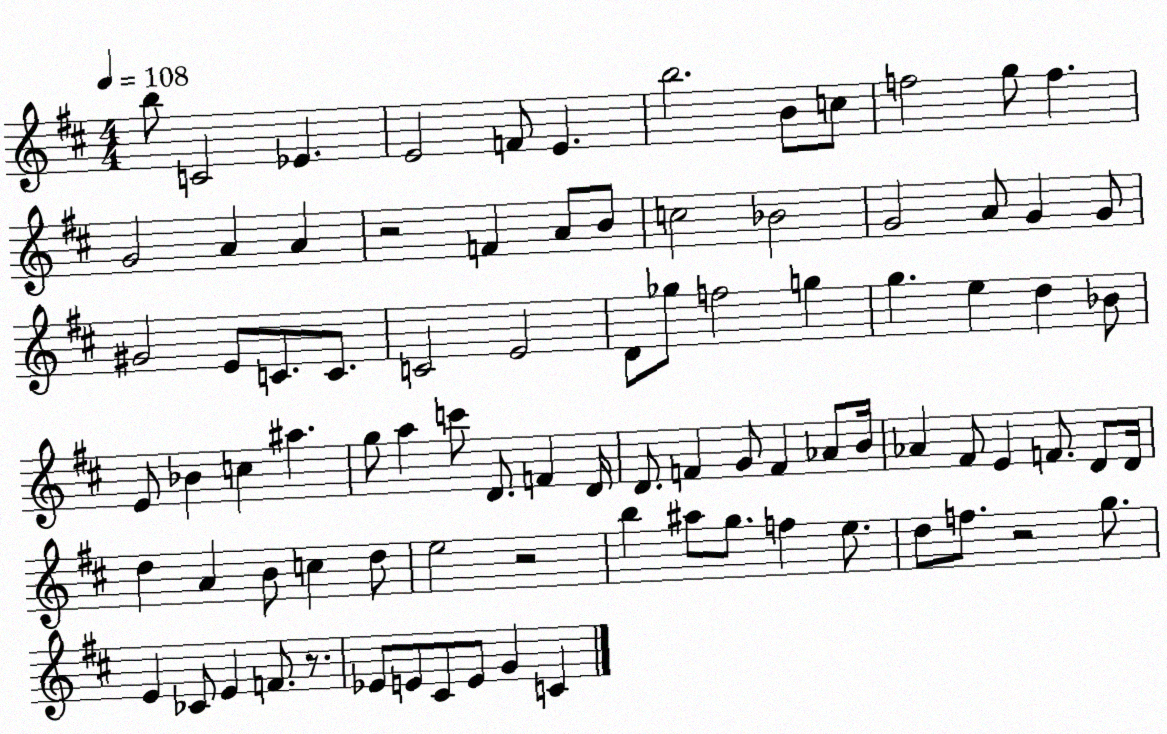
X:1
T:
M:4/4
L:1/8
Q:1/4=108
K:D
b =C4 _E3 | E4 =F E3 | b6 B =c | =f4 g =f3 |
G4 A2 A2 | z4 =F2 A B | =c4 _B4 | G4 A G2 G |
^G4 E =C3/2 =C3/2 | =C4 E4 | D _g =f4 =g2 | g3 e2 d2 _B |
E _B2 =c2 ^a3 | g a2 =c' D3/2 =F2 D/2 | D3/2 =F2 G =F2 _A B/2 | _A2 F E2 =F3/2 D D/2 |
d2 A2 B =c2 d | e4 z4 | b2 ^a g3/2 =f2 e3/2 | d =f3/2 z4 g3/2 |
E2 _C E2 =F3/2 z3/2 | _E =E C =E G2 =C2 |]